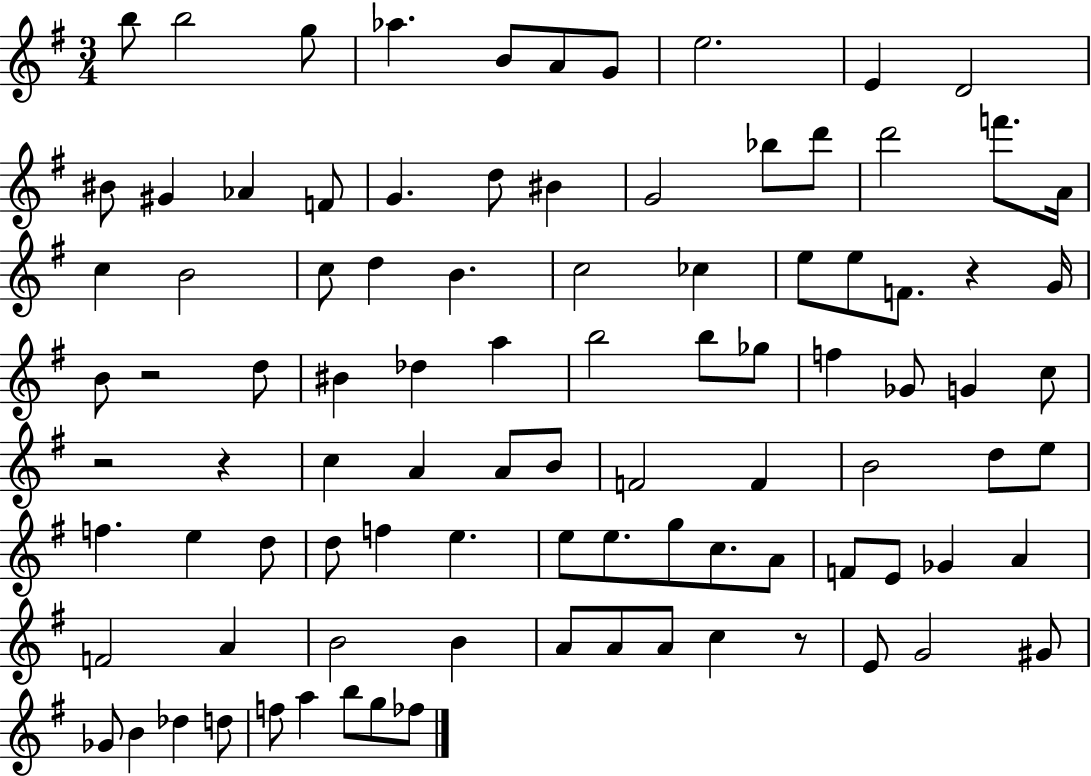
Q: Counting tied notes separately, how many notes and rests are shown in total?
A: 95